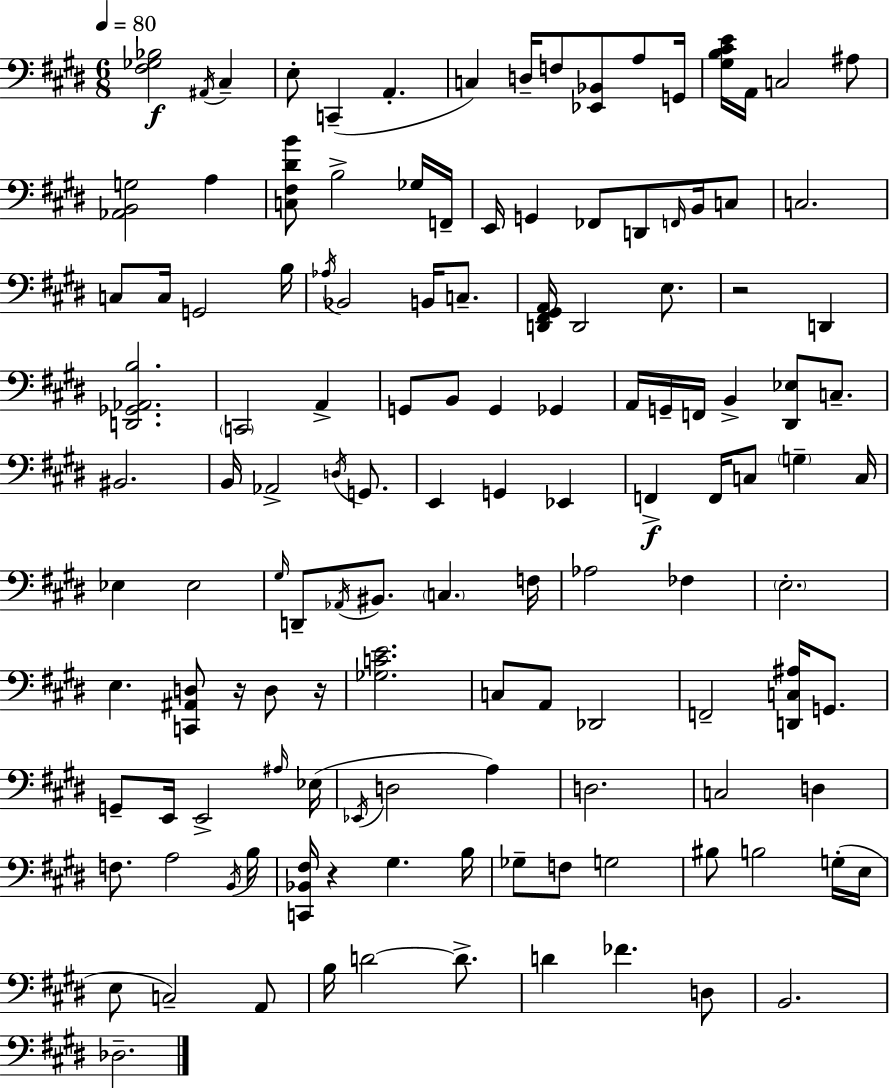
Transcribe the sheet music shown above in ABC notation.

X:1
T:
M:6/8
L:1/8
Q:1/4=80
K:E clef=bass
!f![F,_G,_B,]4 {/^A,,/2} !tenuto!C,2 | .E, (!tenuto!=C,,2 .A,,3 | =C,2) !tenuto!=D,/2 =F, [_E,,_B,,] A, =G,,/2 | [G,B,CE]/2 A,,/2 =C,4 ^A, |
[_A,,B,,=G,]4 =A,2 | [=C,F,DB] !accent!B,4 _G,/2 !tenuto!=F,,/2 | E,,/2 =G,,2 _F,, =D,, {=F,,/2} B,,/2 =C, | =C,6 |
=C, =C,/2 =G,,4 B,/2 | {/_A,/2} _B,,4 =B,,/2 !tenuto!=C,3/2 | [=D,,F,,G,,A,,]/2 =D,,4 E,3/2 | z4 =D,,2 |
[=D,,_G,,_A,,B,]6 | =C,,4 !accent!A,,2 | =G,, B,, =G,,2 _G,,2 | A,,/2 !tenuto!=G,,/2 =F,,/2 !accent!B,,2 [D,,_E,] !tenuto!=C,3/2 |
^B,,6 | B,,/2 !accent!_A,,4 {/=D,/2} =G,,3/2 | E,,2 =G,,2 _E,,2 | !f!!accent!=F,,2 =F,,/2 =C, !tenuto!=G,2 =C,/2 |
_E,2 _E,4 | {G,/2} !tenuto!=D,, {/_A,,/2} ^B,,3/2 =C,3 =F,/2 | _A,4 _F,2 | .E,6 |
E,3 [=C,,^A,,=D,] z/2 =D, z/2 | [_G,=CE]6 | =C, A,, _D,,4 | !tenuto!=F,,4 [=D,,=C,^A,]/2 =G,,3/2 |
!tenuto!=G,, E,,/2 !accent!E,,4 {^A,/2} (_E,/2 | {/_E,,/2} =D,4 A,2) | =D,6 | =C,4 =D,2 |
=F,3/2 A,4 {/B,,/2} B,/2 | [=C,,_B,,F,]/2 z2 G,3 =B,/2 | !tenuto!_G, =F, =G,4 | ^B, =B,4 (.=G,/2 E,/2 |
E, !tenuto!=C,4) A,, | B,/2 =D4- !accent!=D3/2 | =D2 _F3 =D, | B,,6 |
!tenuto!_D,6 |]